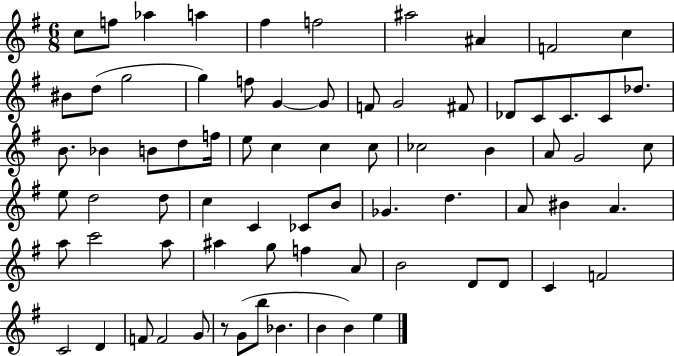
{
  \clef treble
  \numericTimeSignature
  \time 6/8
  \key g \major
  c''8 f''8 aes''4 a''4 | fis''4 f''2 | ais''2 ais'4 | f'2 c''4 | \break bis'8 d''8( g''2 | g''4) f''8 g'4~ g'8 | f'8 g'2 fis'8 | des'8 c'8 c'8. c'8 des''8. | \break b'8. bes'4 b'8 d''8 f''16 | e''8 c''4 c''4 c''8 | ces''2 b'4 | a'8 g'2 c''8 | \break e''8 d''2 d''8 | c''4 c'4 ces'8 b'8 | ges'4. d''4. | a'8 bis'4 a'4. | \break a''8 c'''2 a''8 | ais''4 g''8 f''4 a'8 | b'2 d'8 d'8 | c'4 f'2 | \break c'2 d'4 | f'8 f'2 g'8 | r8 g'8( b''8 bes'4. | b'4 b'4) e''4 | \break \bar "|."
}